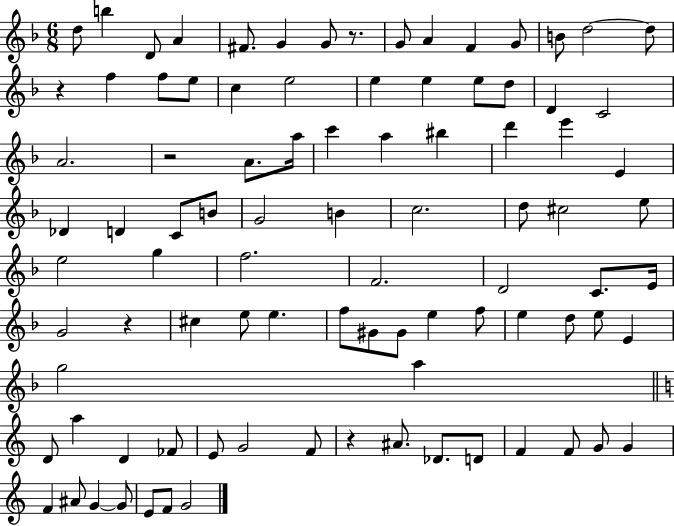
X:1
T:
M:6/8
L:1/8
K:F
d =b2 D A2 | ^F3/2 G2 G z3/2 | G A2 F2 G | =B d4- d |
z2 f2 f e | c2 e4 | e2 e2 e d | D2 C4 |
A6 | z4 A3/2 a/2 | c'2 a2 ^b2 | d'2 e'2 E2 |
_D2 =D2 C =B | G4 =B2 | c6 | d ^c4 e |
e4 g2 | f6 | F6 | D4 C3/2 E/2 |
G4 z2 | ^c2 e e3 | f ^G ^G e2 f | e2 d e E2 |
g4 a2 ||
K:Am
D a2 D2 _F | E G4 F | z2 ^A3/2 _D3/2 =D | F2 F G G2 |
F2 ^A G2- G | E F G4 |]